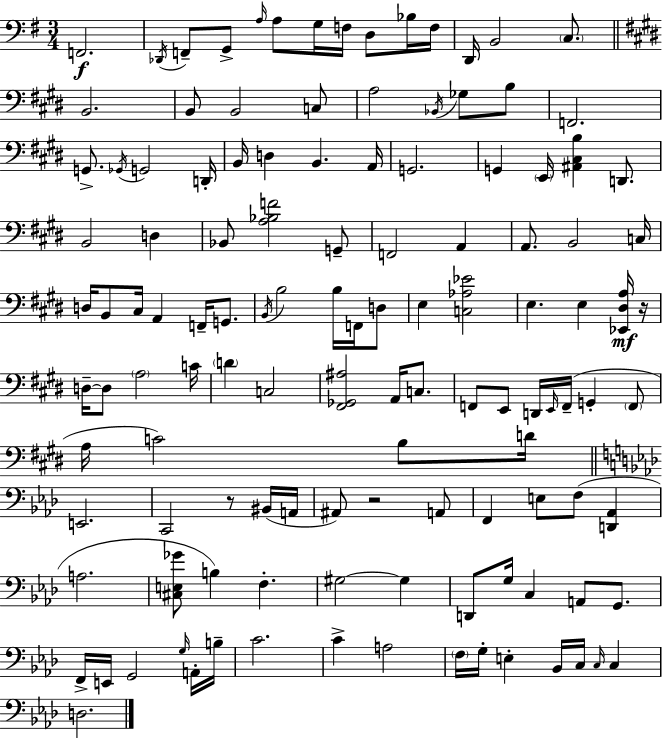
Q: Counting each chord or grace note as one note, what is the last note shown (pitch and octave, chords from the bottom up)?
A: D3